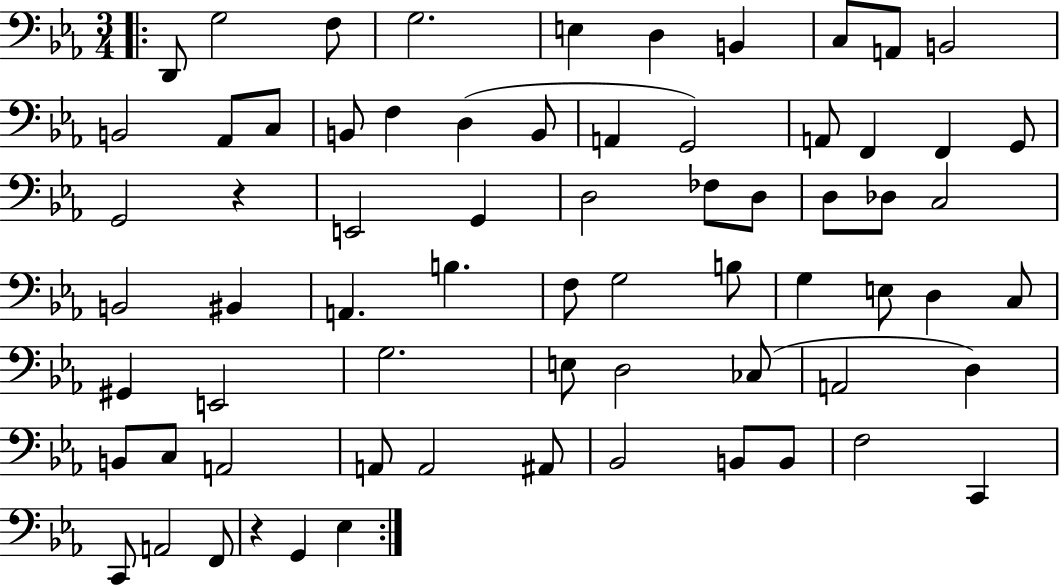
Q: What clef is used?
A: bass